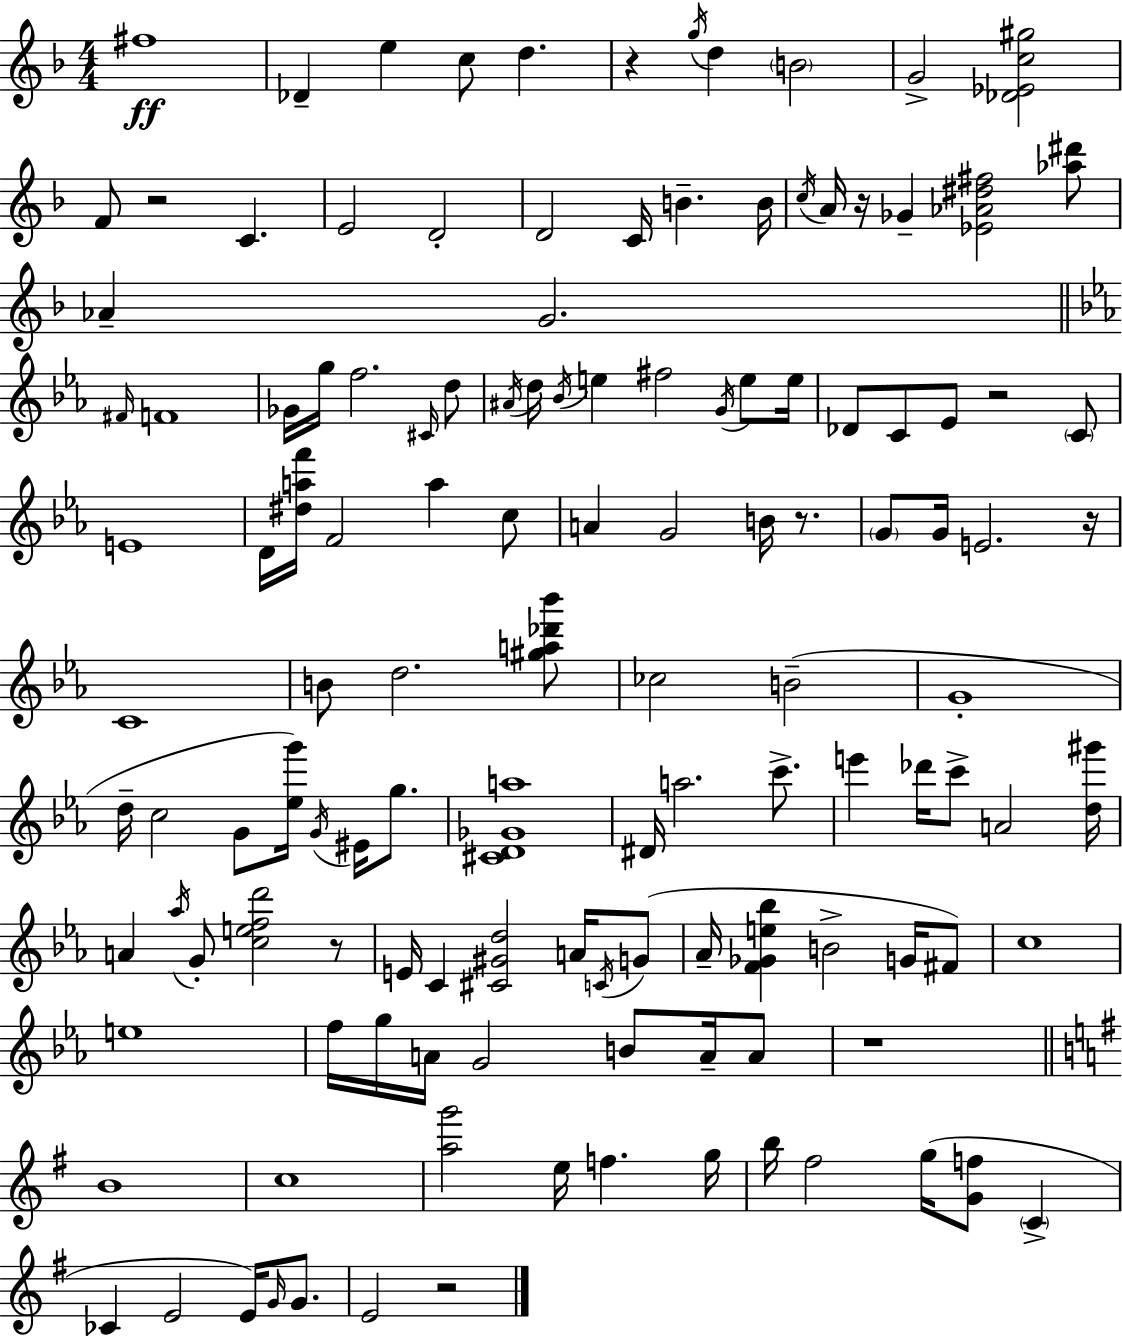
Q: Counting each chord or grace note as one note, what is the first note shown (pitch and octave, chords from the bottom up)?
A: F#5